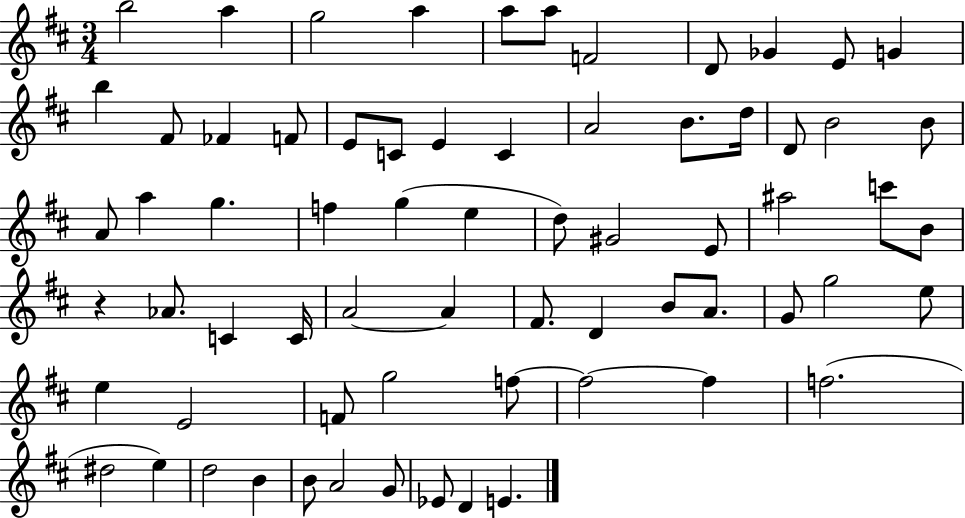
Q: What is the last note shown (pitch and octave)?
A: E4